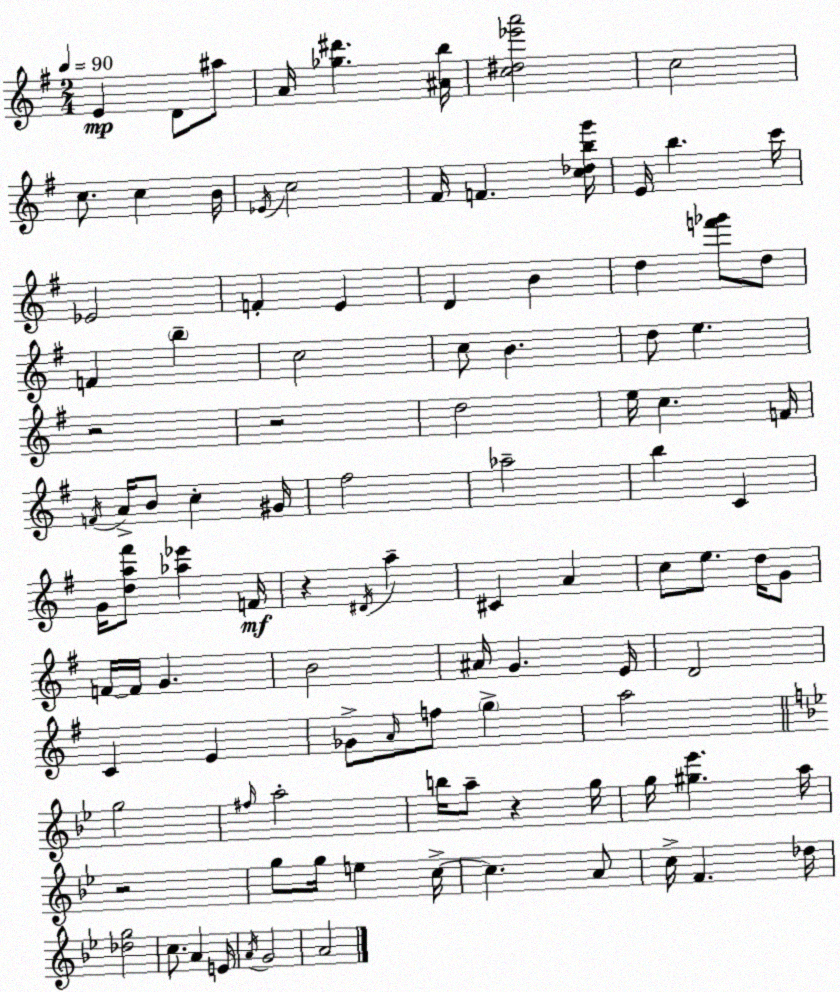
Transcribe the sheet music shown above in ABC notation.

X:1
T:
M:2/4
L:1/8
Q:1/4=90
K:Em
!mp!E2 D ^a | A/2 [_g^d']3 [^Ab]/2 | [c^d_e'a']4 | c4 |
c3/2 c2 B/2 | {/_E/2} c4 | F/2 =F3 [c_dbg']/2 | E/2 b3 c'/2 |
_E4 | .=F2 E2 | D2 B2 | d2 [=f'_g'] d |
=F2 !tenuto!b2 | c4 | c B3 | d e3 |
z4 | z4 | d4 | e/2 c3 =F/2 |
{/=F/2} !accent!A/2 B .c2 ^G/2 | f4 | !tenuto!_a4 | b2 C2 |
G/2 [daf'] [_a_e']2 !mf!=F/2 | z2 {/^D/2} !tenuto!a2 | ^C2 A2 | c e3/2 d/2 G |
=F/2- =F/2 G3 | B4 | ^A/2 G3 E/2 | D4 |
C2 E2 | !accent!_G {A/2} =f !accent!=g2 | a4 ||
K:Bb
g4 | {^f/2} .a4 | =b/2 !tenuto!a z2 g/2 | g/2 [^ge']3 a/2 |
z4 | g g/2 =e2 !accent!c/2- | c3 A | !accent!c/2 F3 _d/2 |
[_dg]4 | c3/2 A2 =E/2 | {/A/2} G4 | A4 |]